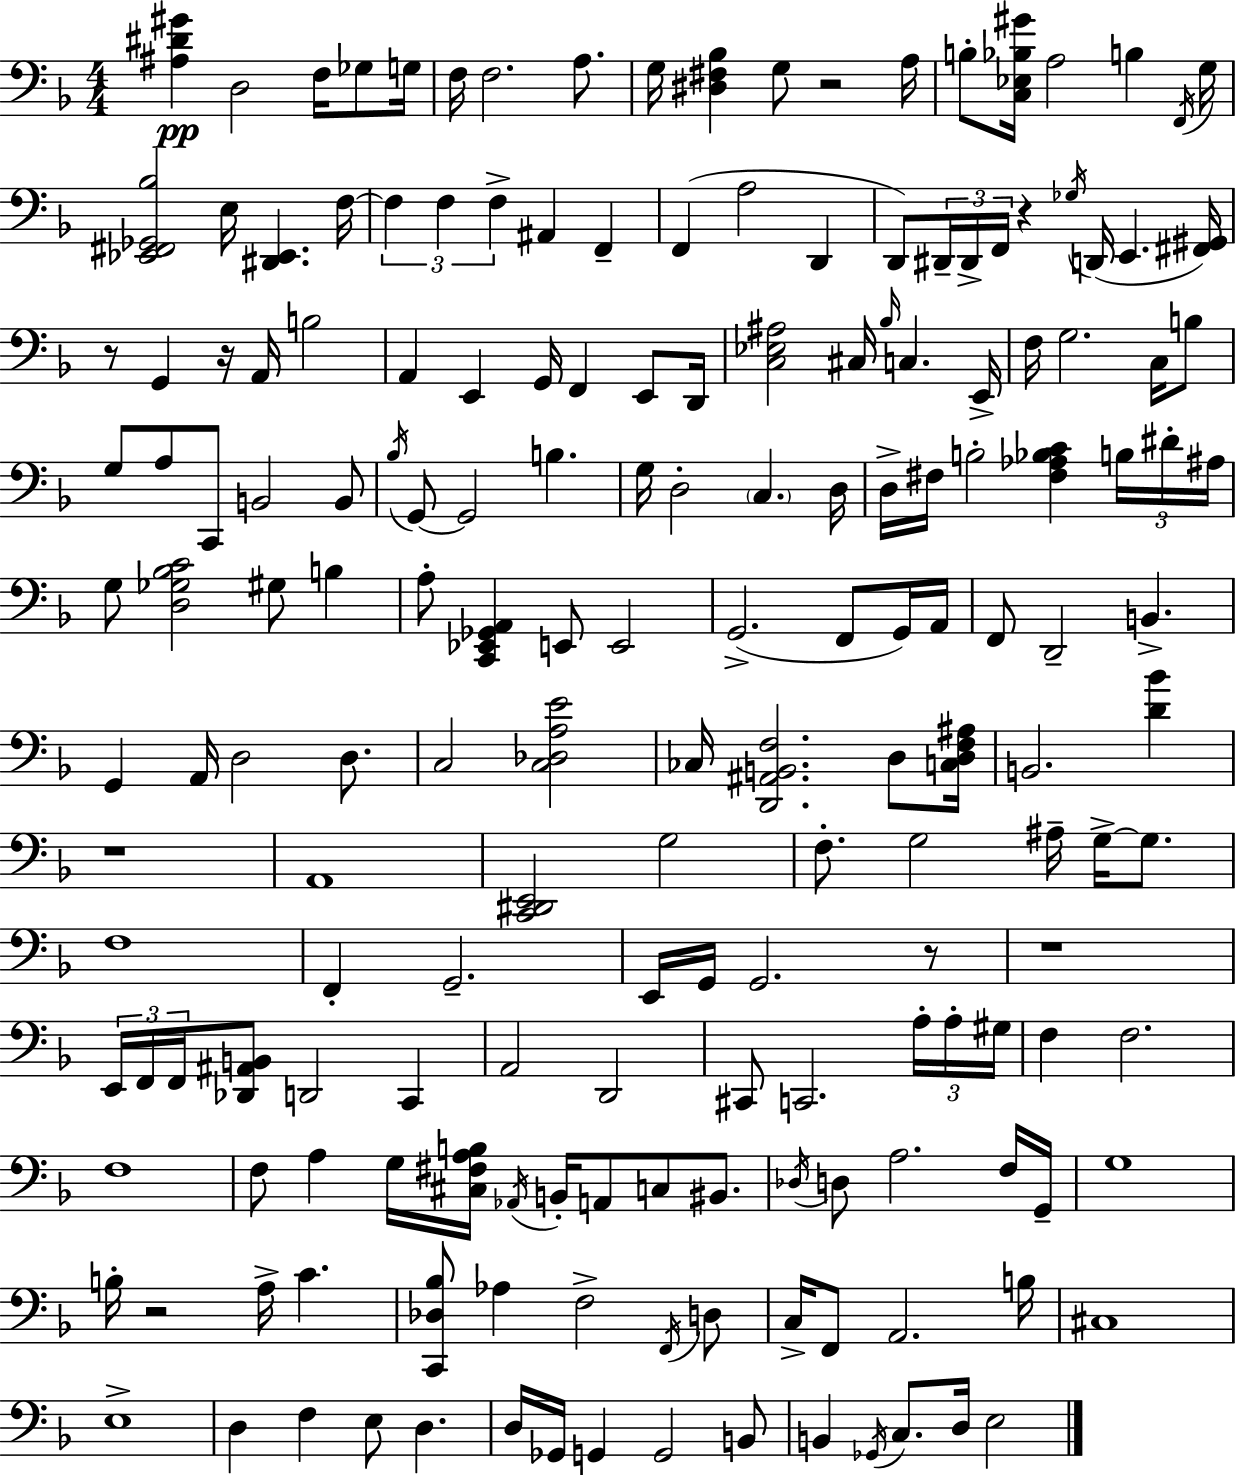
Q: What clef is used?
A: bass